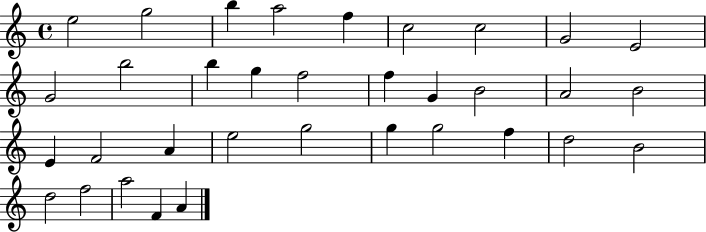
X:1
T:
M:C
L:1/8
K:C
e4 g4 | b2 a4 f2 | c4 c4 | G4 E4 |
G4 b4 | b2 g2 f4 | f2 G2 B4 | A4 B4 |
E2 F4 A2 | e4 g4 | g2 g4 f2 | d4 B4 |
d4 f4 | a4 F2 A2 |]